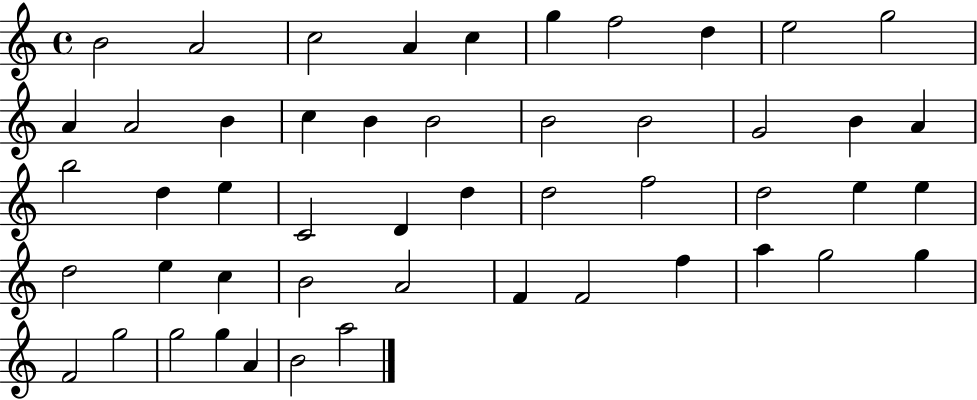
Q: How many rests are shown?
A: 0